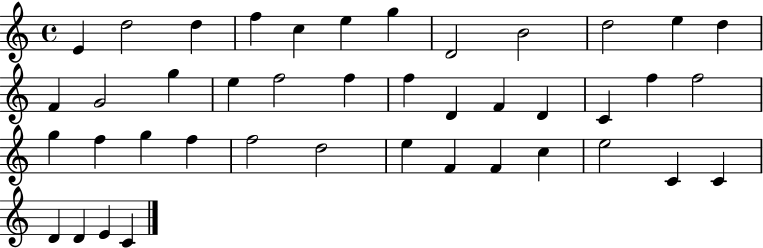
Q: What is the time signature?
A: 4/4